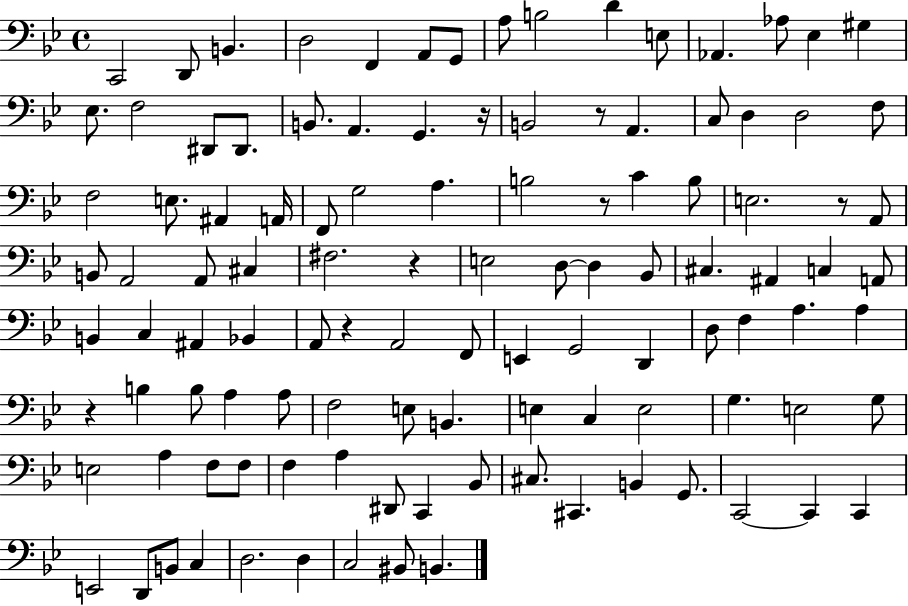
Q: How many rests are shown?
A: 7